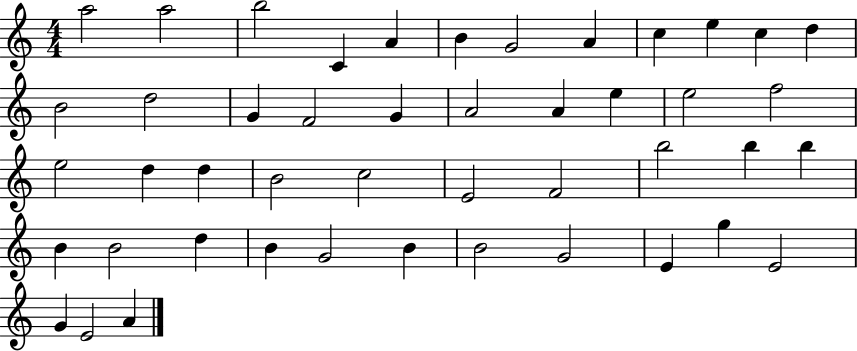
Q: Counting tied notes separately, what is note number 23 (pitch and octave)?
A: E5